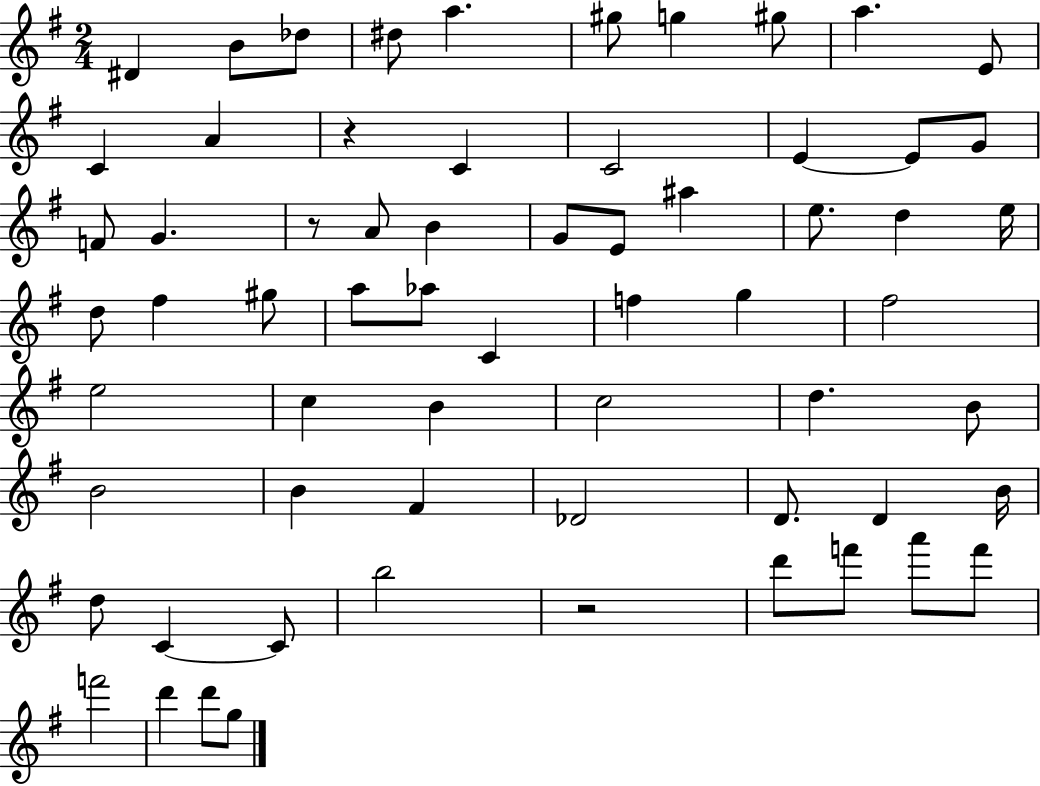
{
  \clef treble
  \numericTimeSignature
  \time 2/4
  \key g \major
  dis'4 b'8 des''8 | dis''8 a''4. | gis''8 g''4 gis''8 | a''4. e'8 | \break c'4 a'4 | r4 c'4 | c'2 | e'4~ e'8 g'8 | \break f'8 g'4. | r8 a'8 b'4 | g'8 e'8 ais''4 | e''8. d''4 e''16 | \break d''8 fis''4 gis''8 | a''8 aes''8 c'4 | f''4 g''4 | fis''2 | \break e''2 | c''4 b'4 | c''2 | d''4. b'8 | \break b'2 | b'4 fis'4 | des'2 | d'8. d'4 b'16 | \break d''8 c'4~ c'8 | b''2 | r2 | d'''8 f'''8 a'''8 f'''8 | \break f'''2 | d'''4 d'''8 g''8 | \bar "|."
}